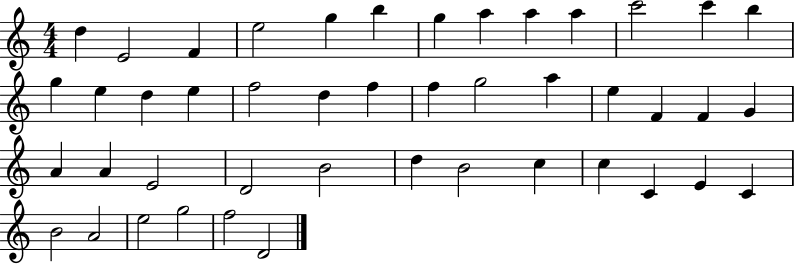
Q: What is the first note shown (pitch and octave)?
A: D5